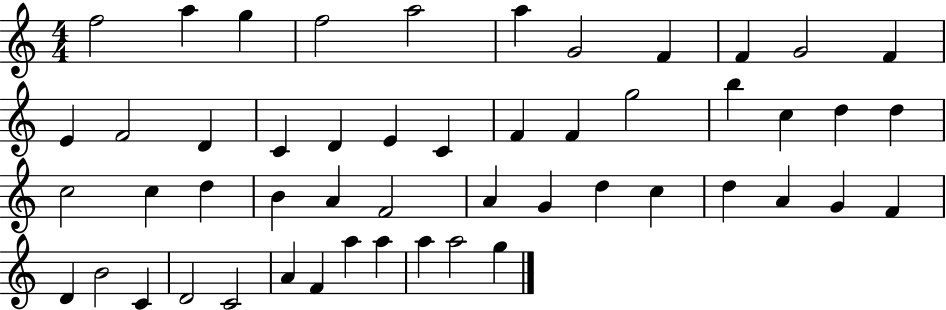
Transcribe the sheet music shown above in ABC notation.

X:1
T:
M:4/4
L:1/8
K:C
f4 a2 g2 | f4 a4 | a2 G4 F2 | F2 G4 F2 |
E2 F4 D2 | C2 D2 E2 C2 | F2 F2 g4 | b2 c2 d2 d2 |
c4 c2 d2 | B2 A2 F4 | A2 G2 d2 c2 | d2 A2 G2 F2 |
D2 B4 C2 | D4 C4 | A2 F2 a2 a2 | a2 a4 g2 |]